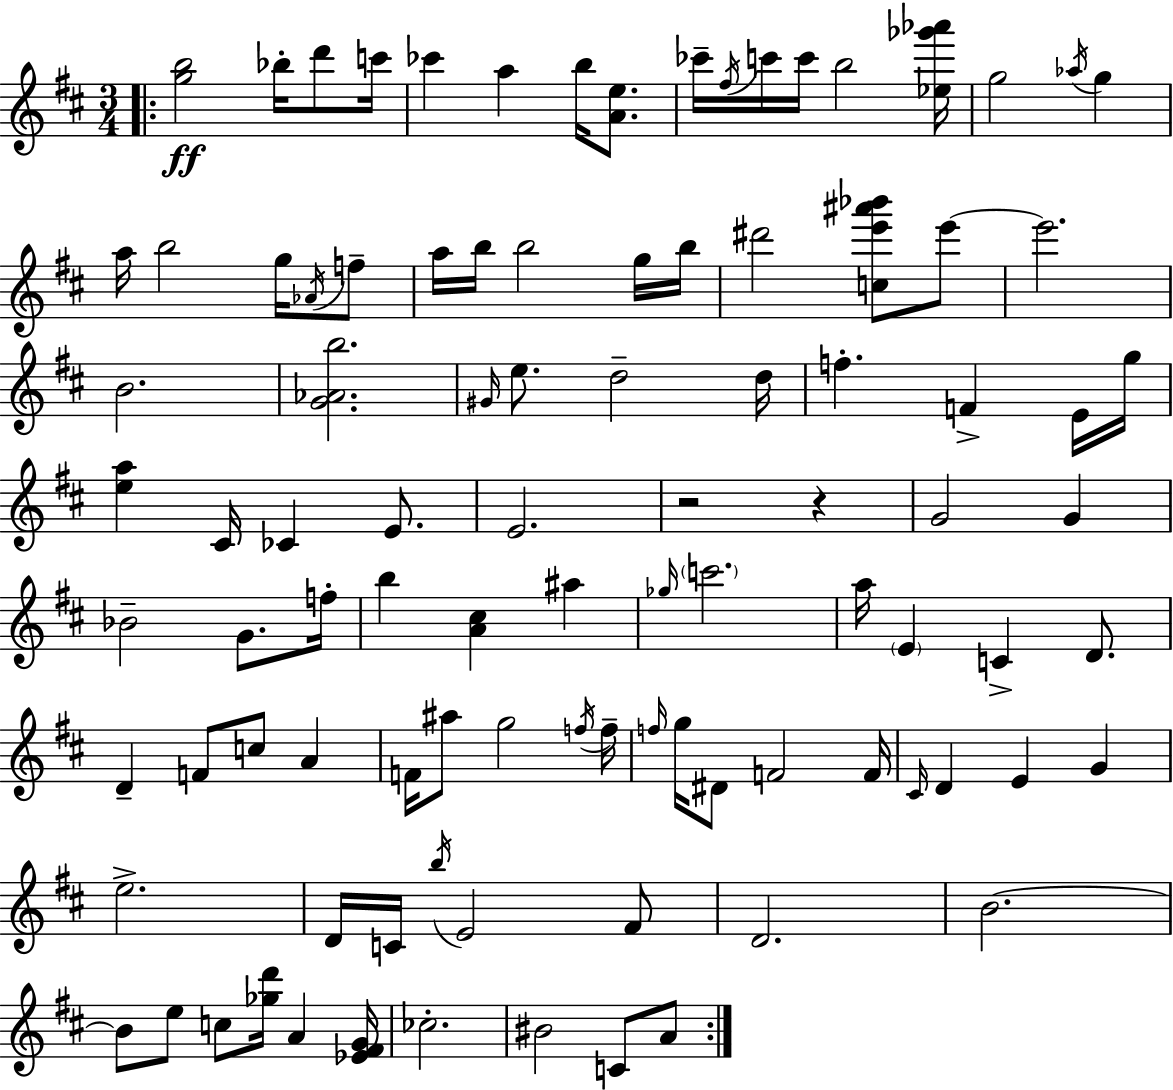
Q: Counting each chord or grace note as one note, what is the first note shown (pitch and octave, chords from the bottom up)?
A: [G5,B5]